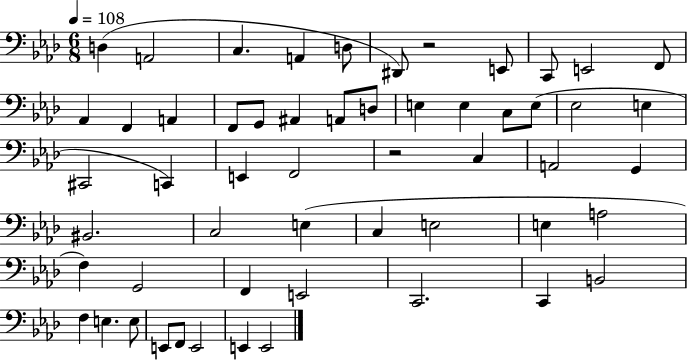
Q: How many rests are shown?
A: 2